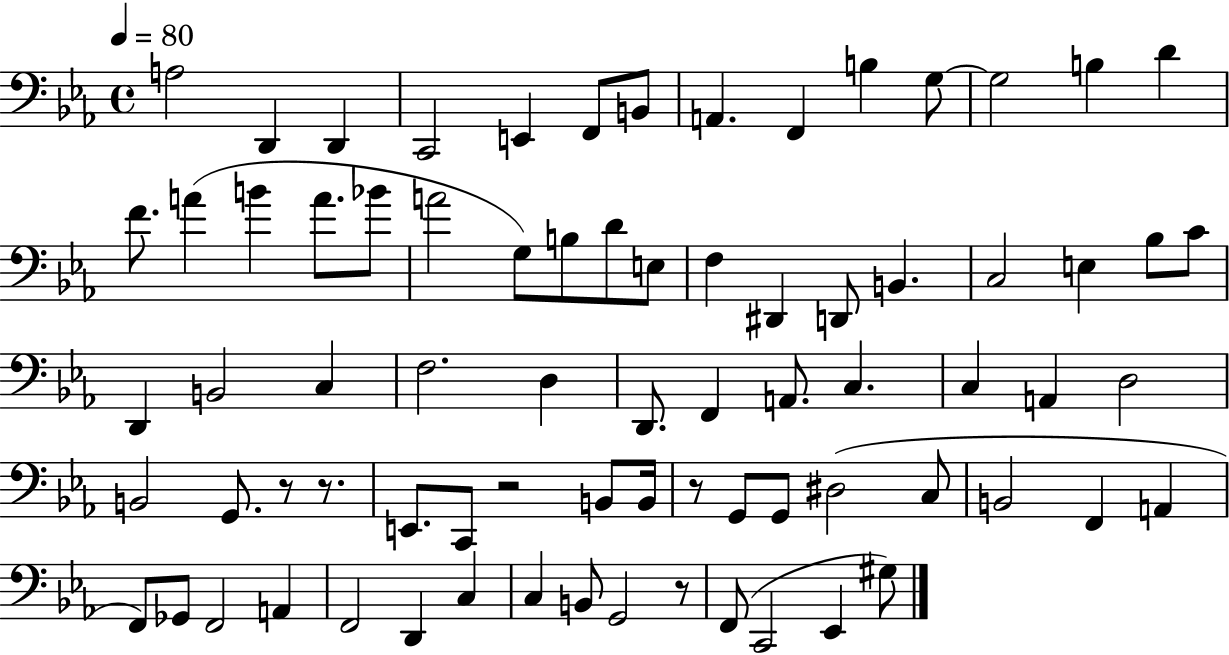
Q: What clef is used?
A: bass